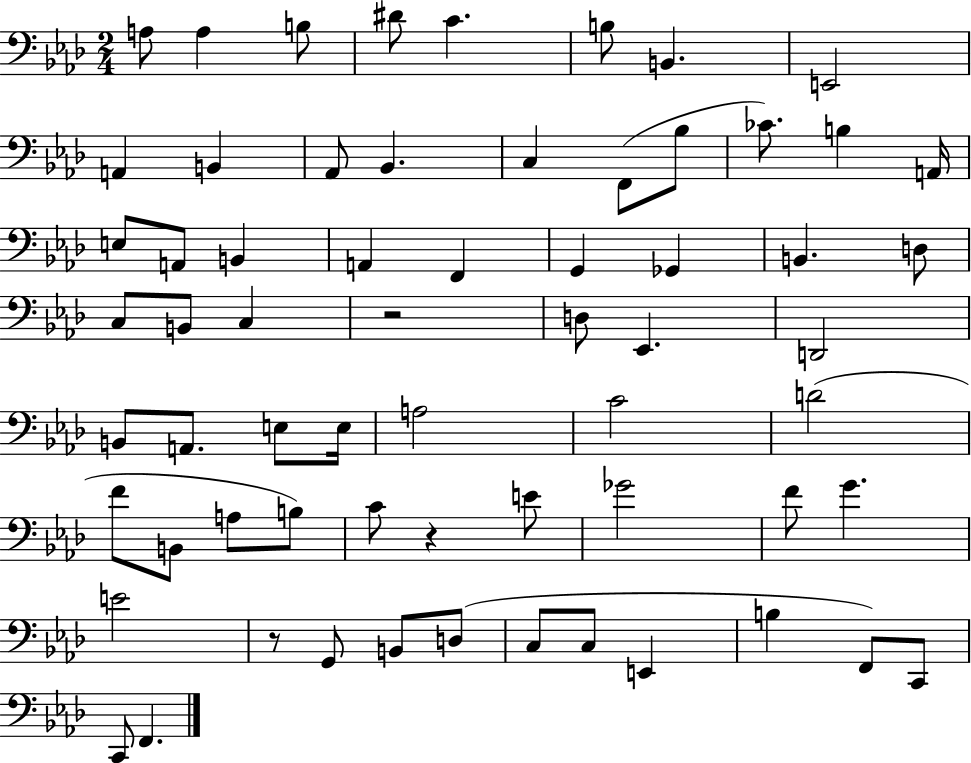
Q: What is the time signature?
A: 2/4